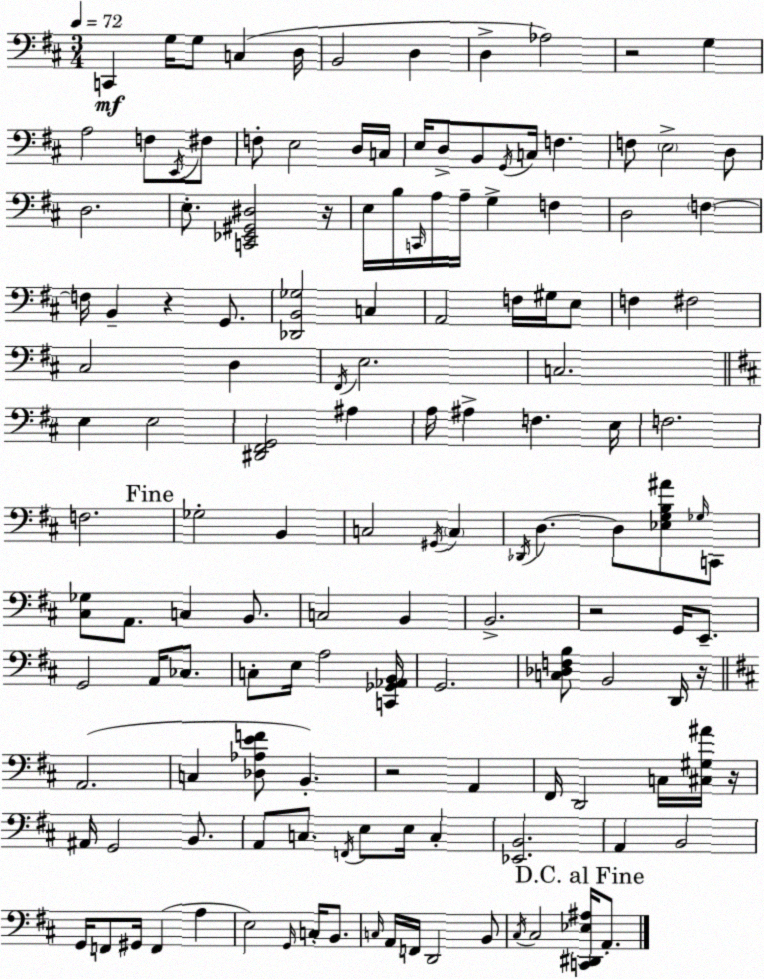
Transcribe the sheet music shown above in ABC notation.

X:1
T:
M:3/4
L:1/8
Q:1/4=72
K:D clef=bass
!mf!=C,,2 G,/2 G, (=C,2 D,/2 | B,,4 D,2 | !accent!D,2 _A,4) | z4 G,2 |
A,4 =F, {/E,,/2} ^F, | .=F, E,4 D,/2 =C,/2 | E,/2 !accent!D, B,, {/G,,/2} =C,/2 =F,3 | =F, !accent!E,4 D, |
D,6 | .E,3/2 [=C,,_E,,^G,,^D,]4 z/2 | E,/2 B,/2 {=C,,/2} A,/2 !tenuto!A,/2 !accent!G,2 =F,2 | D,4 =F,2- |
=F,/2 !tenuto!B,,2 z2 G,,3/2 | [_D,,B,,_G,]4 =C,2 | A,,4 =F,/2 ^G,/2 E, | =F,2 ^F,4 |
C,4 D,2 | {/F,,/2} E,6 | =C,6 ||
K:D clef=bass
E,2 E,4 | [^D,,F,,G,,]4 ^A,2 | A,/2 !accent!^A,2 =F,3 E,/2 | =F,6 |
=F,6 "^Fine"| ._G,4 B,,2 | =C,4 {/^G,,/2} =C,2 | {/_D,,/2} =D,3- =D, [_E,G,B,^A] {_G,/2} =C,, |
[C,_G,] A,,3/2 =C,2 B,,3/2 | =C,4 B,,2 | !accent!B,,6 | z4 G,,/2 !tenuto!E,,3/2 |
G,,4 A,,/2 _C,3/2 | .=C, E,/2 A,4 [=C,,_G,,_A,,B,,]/2 | G,,6 | [=C,_D,=F,B,] B,,4 =D,,/2 z/2 ||
K:D clef=bass
(A,,6 | =C,2 [_D,_A,E=F] .B,,3) | z4 A,,2 | F,,/2 D,,4 =C,/2 [^C,^G,^A]/2 z/2 |
^A,,/2 G,,4 B,,3/2 | A,, =C,3/2 {/=F,,/2} E, E,/2 .=C,2 | [_E,,B,,]6 | A,,2 B,,4 |
G,,/2 =F,, ^G,,/2 (=F,,2 A,2 | E,4) {G,,/2} .=C,/2 B,,3/2 | {=C,/2} A,,/2 =F,,/2 D,,4 B,, | {/C,/2} C,4 [=C,,^D,,_E,^A,]/2 .=A,,3/2 "^D.C. al Fine"|]